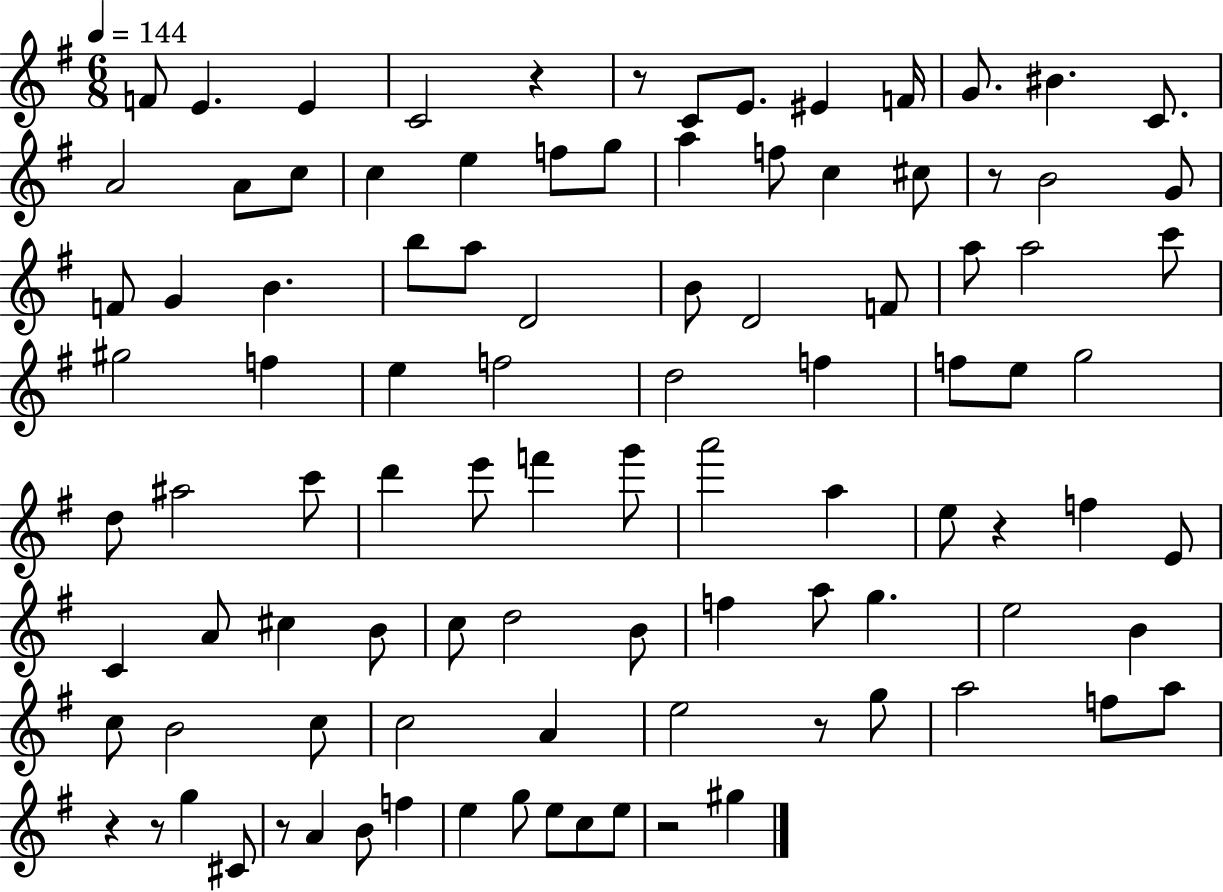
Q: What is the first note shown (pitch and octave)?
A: F4